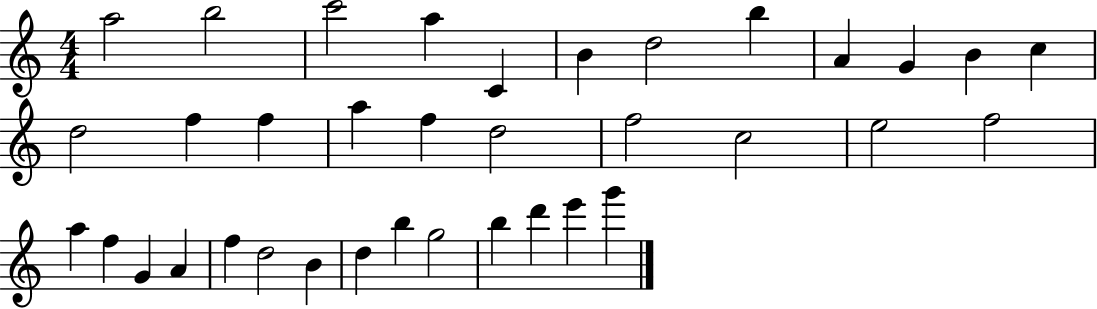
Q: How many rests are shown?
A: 0